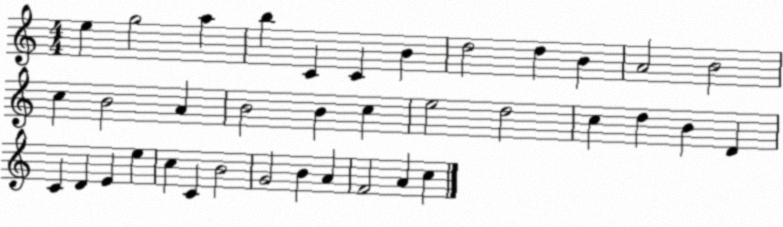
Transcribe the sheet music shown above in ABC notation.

X:1
T:
M:4/4
L:1/8
K:C
e2 g4 a2 | b2 C2 C2 B2 | d4 d2 B2 | A4 B4 |
c2 B4 A2 | B4 B2 c2 | e4 d4 | c2 d2 B2 D2 |
C2 D2 E2 e2 | c2 C2 B4 | G4 B2 A2 | F4 A2 c2 |]